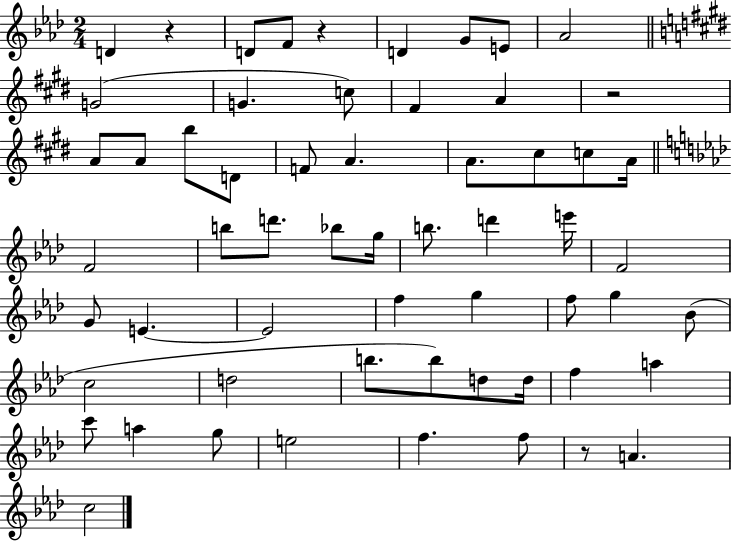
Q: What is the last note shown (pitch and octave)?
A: C5